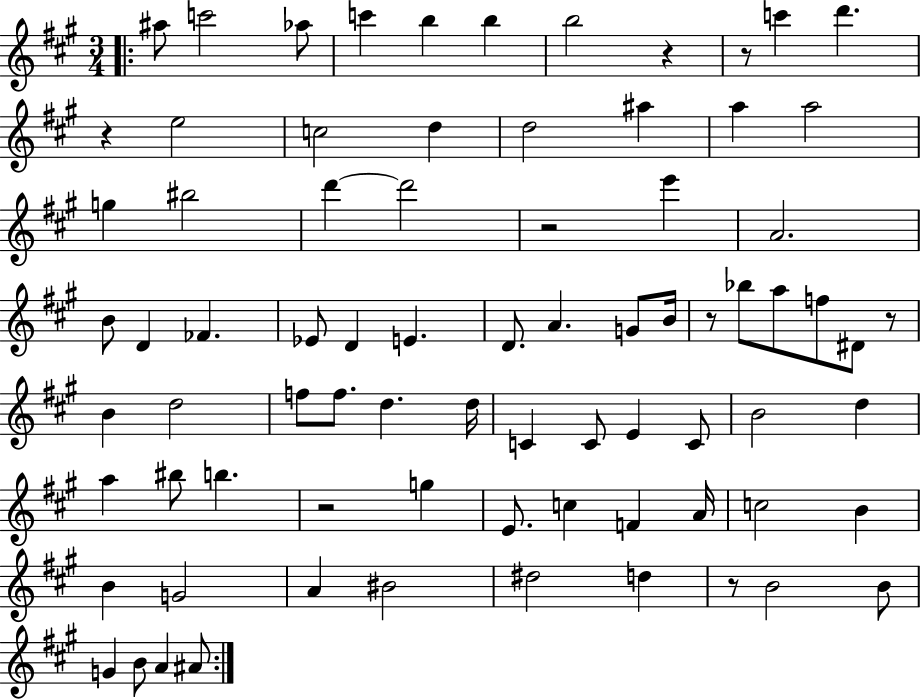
A#5/e C6/h Ab5/e C6/q B5/q B5/q B5/h R/q R/e C6/q D6/q. R/q E5/h C5/h D5/q D5/h A#5/q A5/q A5/h G5/q B#5/h D6/q D6/h R/h E6/q A4/h. B4/e D4/q Fb4/q. Eb4/e D4/q E4/q. D4/e. A4/q. G4/e B4/s R/e Bb5/e A5/e F5/e D#4/e R/e B4/q D5/h F5/e F5/e. D5/q. D5/s C4/q C4/e E4/q C4/e B4/h D5/q A5/q B#5/e B5/q. R/h G5/q E4/e. C5/q F4/q A4/s C5/h B4/q B4/q G4/h A4/q B#4/h D#5/h D5/q R/e B4/h B4/e G4/q B4/e A4/q A#4/e